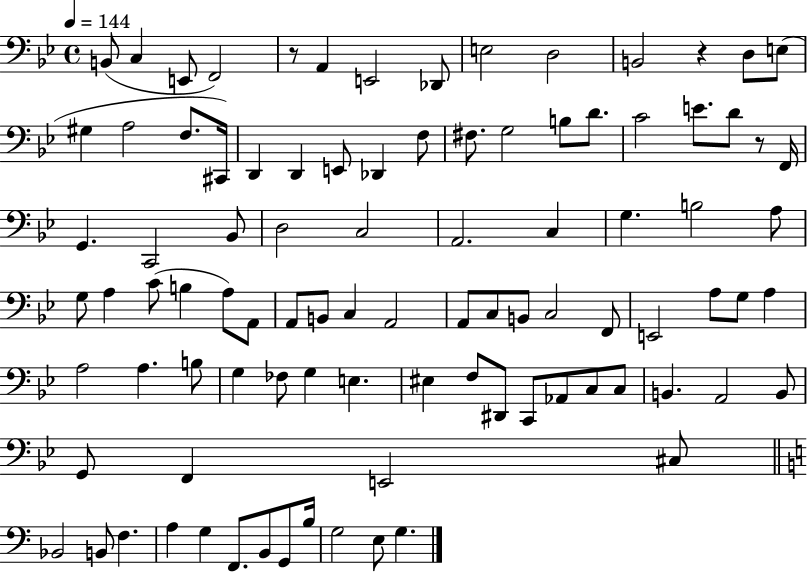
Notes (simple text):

B2/e C3/q E2/e F2/h R/e A2/q E2/h Db2/e E3/h D3/h B2/h R/q D3/e E3/e G#3/q A3/h F3/e. C#2/s D2/q D2/q E2/e Db2/q F3/e F#3/e. G3/h B3/e D4/e. C4/h E4/e. D4/e R/e F2/s G2/q. C2/h Bb2/e D3/h C3/h A2/h. C3/q G3/q. B3/h A3/e G3/e A3/q C4/e B3/q A3/e A2/e A2/e B2/e C3/q A2/h A2/e C3/e B2/e C3/h F2/e E2/h A3/e G3/e A3/q A3/h A3/q. B3/e G3/q Fb3/e G3/q E3/q. E#3/q F3/e D#2/e C2/e Ab2/e C3/e C3/e B2/q. A2/h B2/e G2/e F2/q E2/h C#3/e Bb2/h B2/e F3/q. A3/q G3/q F2/e. B2/e G2/e B3/s G3/h E3/e G3/q.